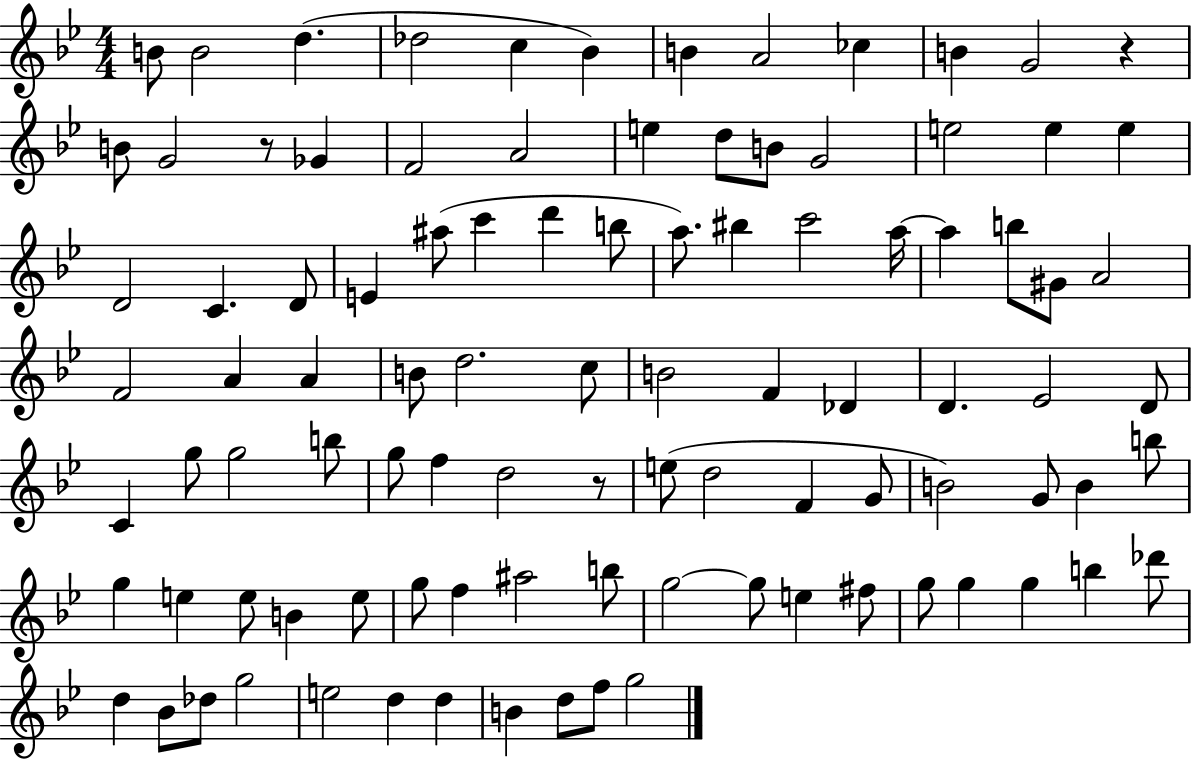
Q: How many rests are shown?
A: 3